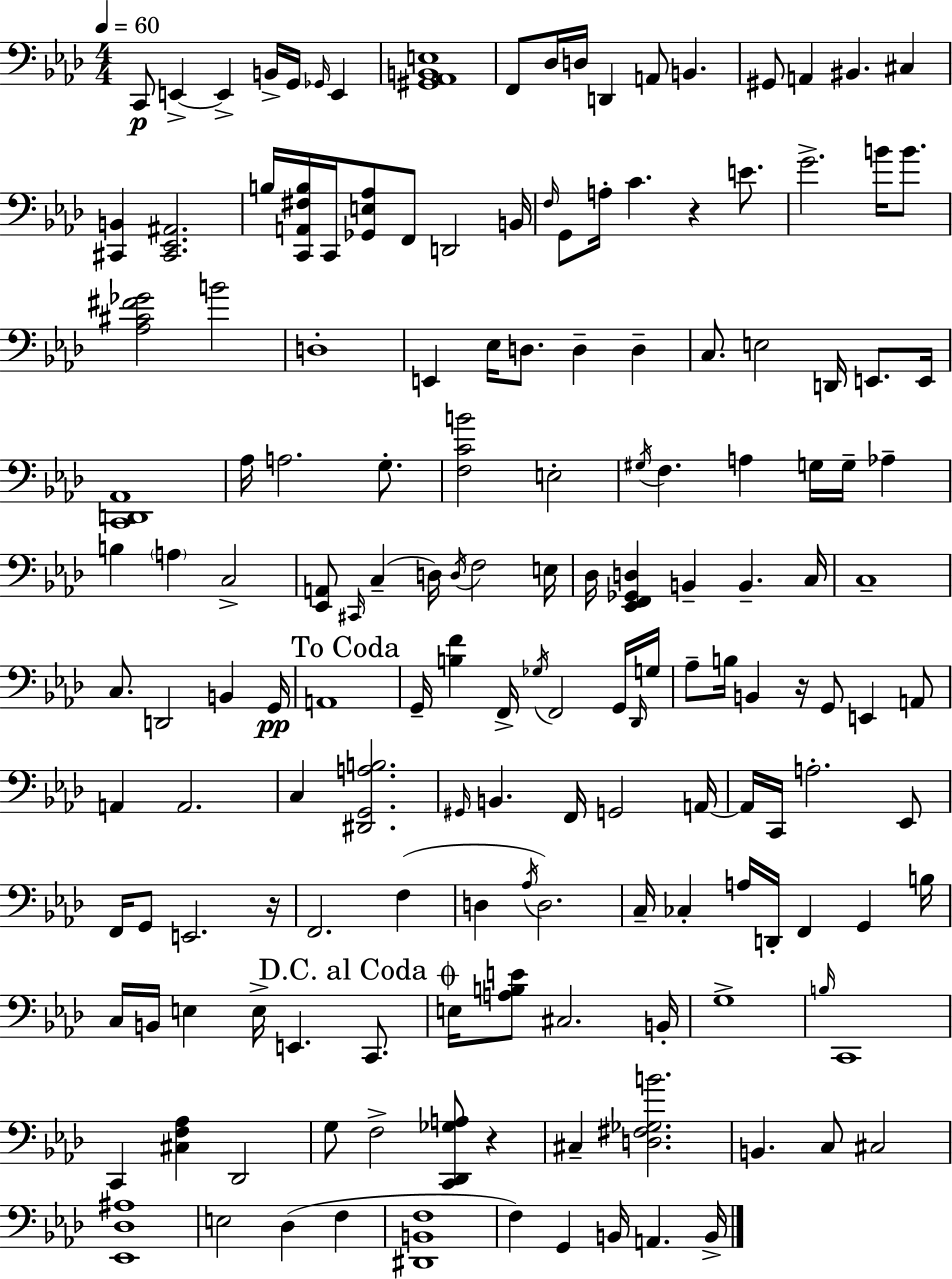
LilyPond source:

{
  \clef bass
  \numericTimeSignature
  \time 4/4
  \key aes \major
  \tempo 4 = 60
  c,8\p e,4->~ e,4-> b,16-> g,16 \grace { ges,16 } e,4 | <gis, aes, b, e>1 | f,8 des16 d16 d,4 a,8 b,4. | gis,8 a,4 bis,4. cis4 | \break <cis, b,>4 <cis, ees, ais,>2. | b16 <c, a, fis b>16 c,16 <ges, e aes>8 f,8 d,2 b,16 | \grace { f16 } g,8 a16-. c'4. r4 e'8. | g'2.-> b'16 b'8. | \break <aes cis' fis' ges'>2 b'2 | d1-. | e,4 ees16 d8. d4-- d4-- | c8. e2 d,16 e,8. e,16 | \break <c, d, aes,>1 | aes16 a2. g8.-. | <f c' b'>2 e2-. | \acciaccatura { gis16 } f4. a4 g16 g16-- aes4-- | \break b4 \parenthesize a4 c2-> | <ees, a,>8 \grace { cis,16 }( c4-- d16) \acciaccatura { d16 } f2 e16 | des16 <ees, f, ges, d>4 b,4-- b,4.-- c16 | c1-- | \break c8. d,2 b,4 g,16\pp | a,1 | \once \override Score.RehearsalMark.break-visibility = #begin-of-line-invisible \once \override Score.RehearsalMark.self-alignment-X = #RIGHT \mark "To Coda" g,16-- <b f'>4 f,16-> \acciaccatura { ges16 } f,2 g,16 \grace { des,16 } g16 | aes8-- b16 b,4 r16 g,8 e,4 a,8 | \break a,4 a,2. | c4 <dis, g, a b>2. | \grace { gis,16 } b,4. f,16 g,2 a,16~ | a,16 c,16 a2.-. ees,8 | \break f,16 g,8 e,2. r16 | f,2. f4( | d4 \acciaccatura { aes16 } d2.) | c16-- ces4-. a16 d,16-. f,4 g,4 b16 | \break c16 b,16 e4 e16-> e,4. c,8. | \once \override Score.RehearsalMark.break-visibility = #begin-of-line-invisible \once \override Score.RehearsalMark.self-alignment-X = #RIGHT \mark "D.C. al Coda" <>^\markup { \musicglyph "scripts.coda" } e16 <a b e'>8 cis2. b,16-. | g1-> | \grace { b16 } c,1 | \break c,4 <cis f aes>4 des,2 | g8 f2-> <c, des, ges a>8 r4 | cis4-- <d fis ges b'>2. | b,4. c8 cis2 | \break <ees, des ais>1 | e2 des4( f4 | <dis, b, f>1 | f4) g,4 b,16 a,4. b,16-> | \break \bar "|."
}